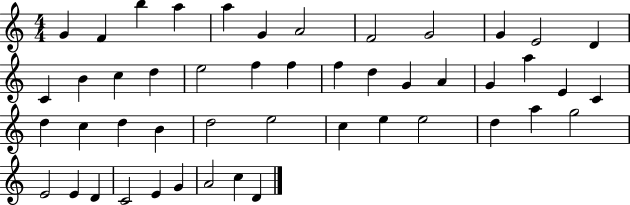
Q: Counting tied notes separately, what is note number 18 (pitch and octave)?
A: F5